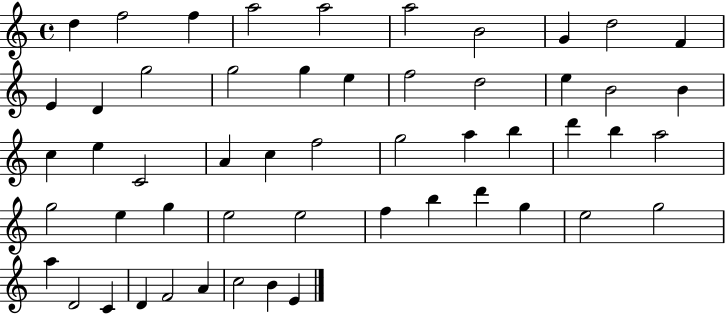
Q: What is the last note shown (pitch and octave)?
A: E4